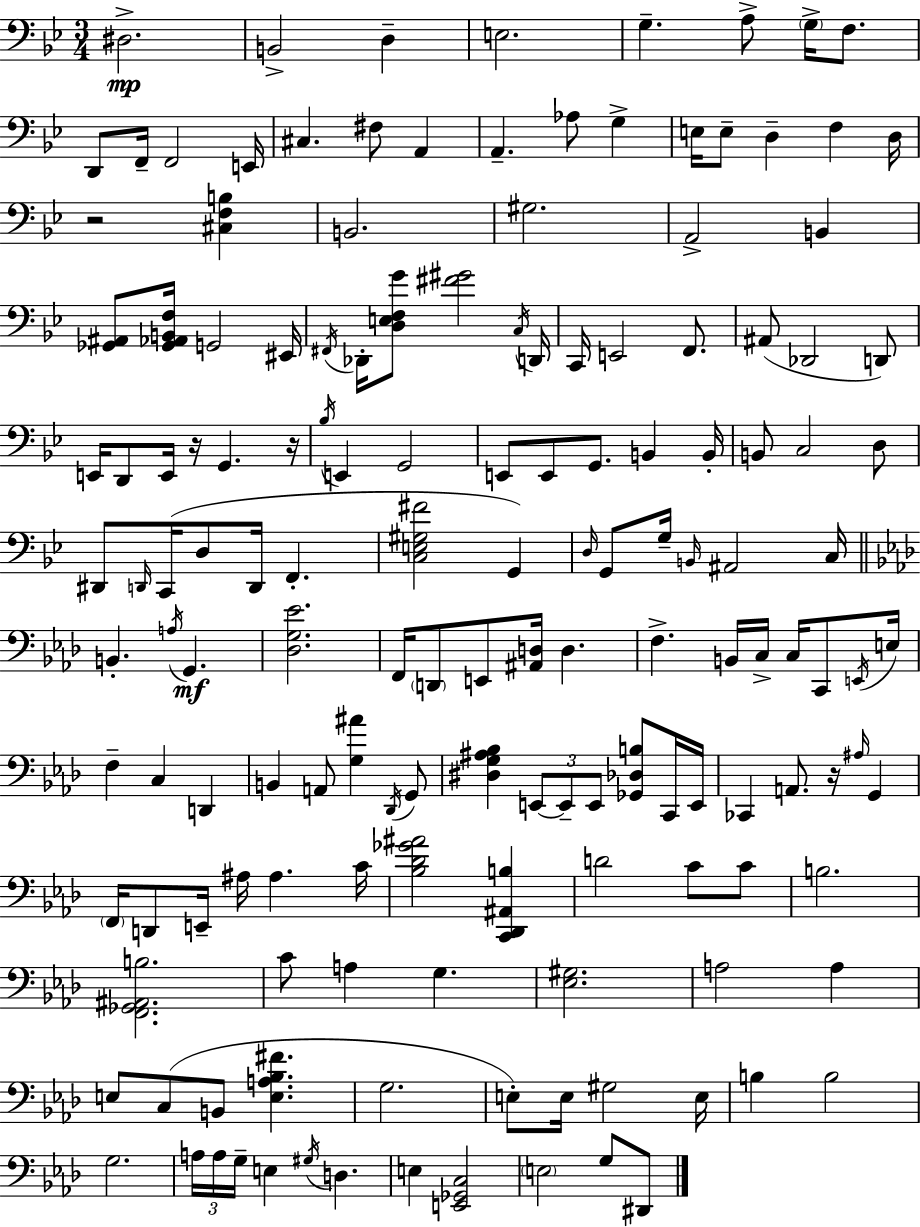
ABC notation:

X:1
T:
M:3/4
L:1/8
K:Bb clef=bass
!mp!!accent!^D,6 | !accent!=B,,4 !tenuto!D,2 | =E,6 | !tenuto!G,3 !accent!A, !accent!G,/2 F,3/2 |
D,, !tenuto!F,,/2 F,,4 =E,,/2 | ^C,3 ^F, A,,2 | !tenuto!A,,3 _A, !accent!G,2 | =E,/2 !tenuto!=E, !tenuto!D,2 F,2 D,/2 |
z4 [^C,F,=B,]2 | =B,,6 | ^G,6 | !accent!A,,4 =B,,2 |
[_G,,^A,,] [_G,,_A,,=B,,F,]/2 =G,,4 ^E,,/2 | {/^F,,/2} ._D,,/2 [=D,=E,=F,G] [^F^G]4 {/C,/2} =D,,/2 | C,,/2 =E,,4 F,,3/2 | (^A,, _D,,4 =D,,) |
=E,,/2 D,, =E,,/2 z/2 G,,3 z/2 | {/B,/2} =E,,2 G,,4 | =E,, =E,, G,,3/2 =B,,2 .=B,,/2 | =B,, C,4 D, |
^D,, {=D,,/2} (C,,/2 =D, =D,,/2 .F,,3 | [C,=E,^G,^F]4 =G,,2) | {D,/2} G,, !tenuto!G,/2 {=B,,/2} ^A,,4 C,/2 ||
K:Ab clef=bass
.=B,,3 {/=A,/2} !mf!G,,3 | [D,G,E]6 | F,,/2 =D,, =E,, [^A,,=D,]/2 =D,3 | !accent!F,3 =B,,/2 !accent!C,/2 C,/2 C,, {/=E,,/2} =E,/2 |
!tenuto!F,2 C,2 =D,,2 | =B,,2 =A,, [G,^A]2 {/D,,/2} G,, | [^D,G,^A,B,]2 (3=E,,- !tenuto!=E,, =E,, [_G,,_D,=B,] C,,/2 =E,,/2 | _C,,2 =A,,3/2 z/2 {^A,/2} G,,2 |
F,,/2 =D,, !tenuto!=E,,/2 ^A,/2 ^A,3 C/2 | [B,D_G^A]4 [C,,D,,^A,,=B,]2 | =D4 C C | =B,6 |
[F,,_G,,^A,,=B,]6 | C =A,2 G,3 | [E,^G,]6 | =A,4 =A,2 |
=E, (C, =B,, [=E,=A,_B,^F]3 | G,6 | .=E,) =E,/2 ^G,4 =E,/2 | =B,2 =B,4 |
G,6 | (3=A,/2 =A,/2 !tenuto!G,/2 =E,2 {/^G,/2} =D,3 | =E,2 [=E,,_G,,C,]4 | =E,4 G, ^D,, |]